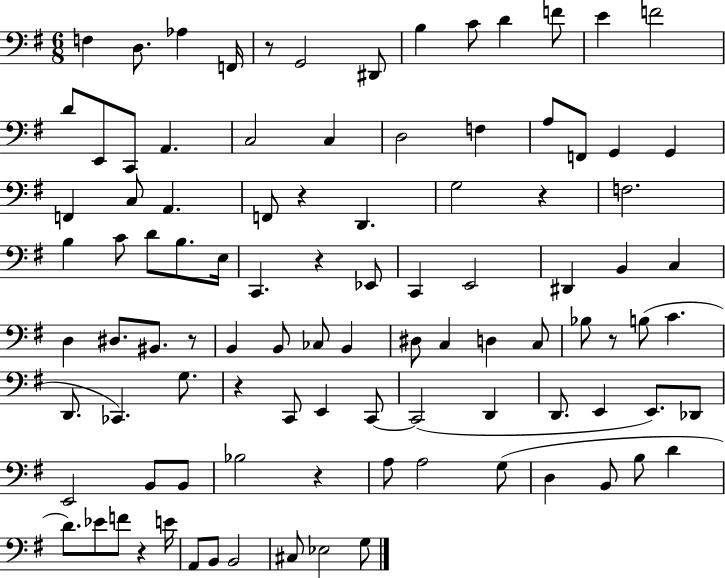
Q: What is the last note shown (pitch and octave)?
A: G3